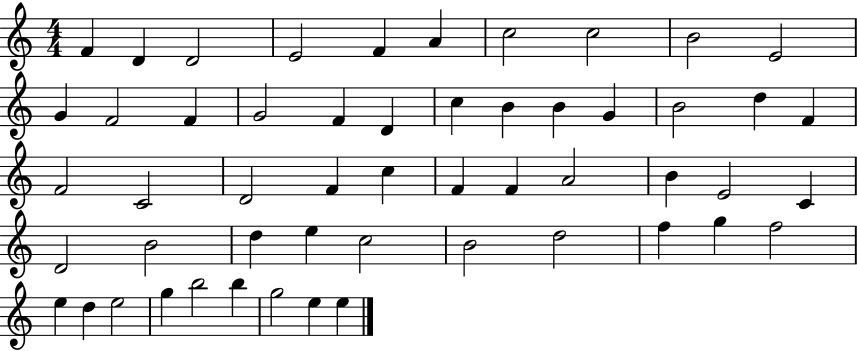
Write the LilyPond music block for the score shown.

{
  \clef treble
  \numericTimeSignature
  \time 4/4
  \key c \major
  f'4 d'4 d'2 | e'2 f'4 a'4 | c''2 c''2 | b'2 e'2 | \break g'4 f'2 f'4 | g'2 f'4 d'4 | c''4 b'4 b'4 g'4 | b'2 d''4 f'4 | \break f'2 c'2 | d'2 f'4 c''4 | f'4 f'4 a'2 | b'4 e'2 c'4 | \break d'2 b'2 | d''4 e''4 c''2 | b'2 d''2 | f''4 g''4 f''2 | \break e''4 d''4 e''2 | g''4 b''2 b''4 | g''2 e''4 e''4 | \bar "|."
}